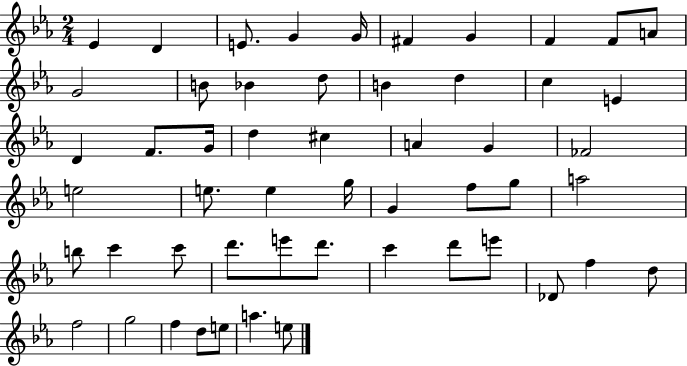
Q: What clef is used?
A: treble